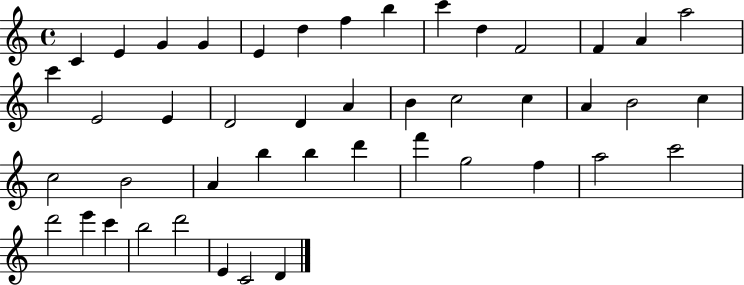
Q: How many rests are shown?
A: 0